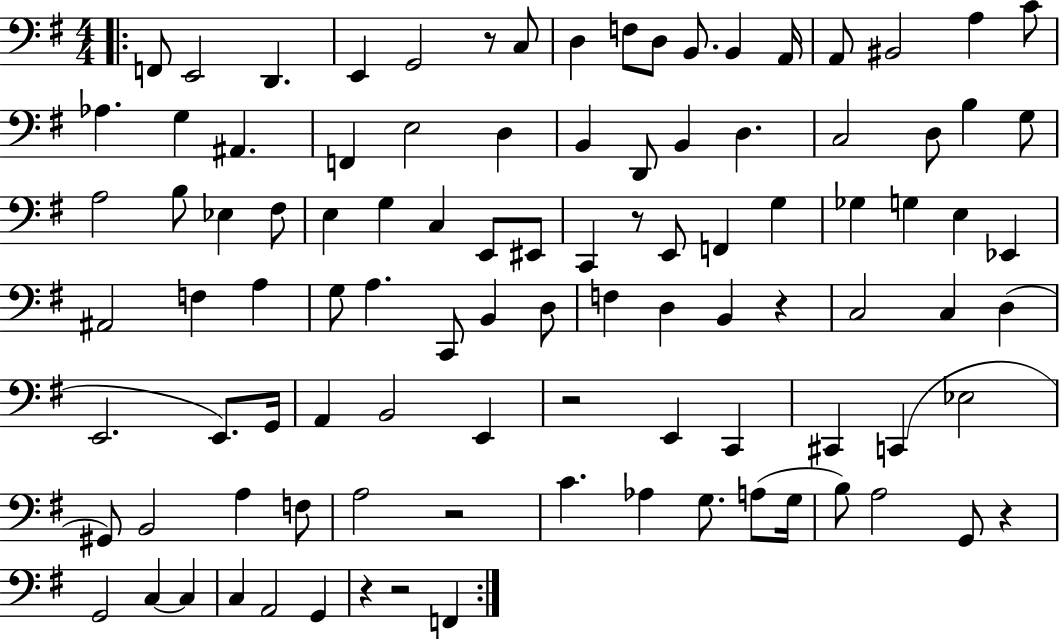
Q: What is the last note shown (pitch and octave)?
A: F2